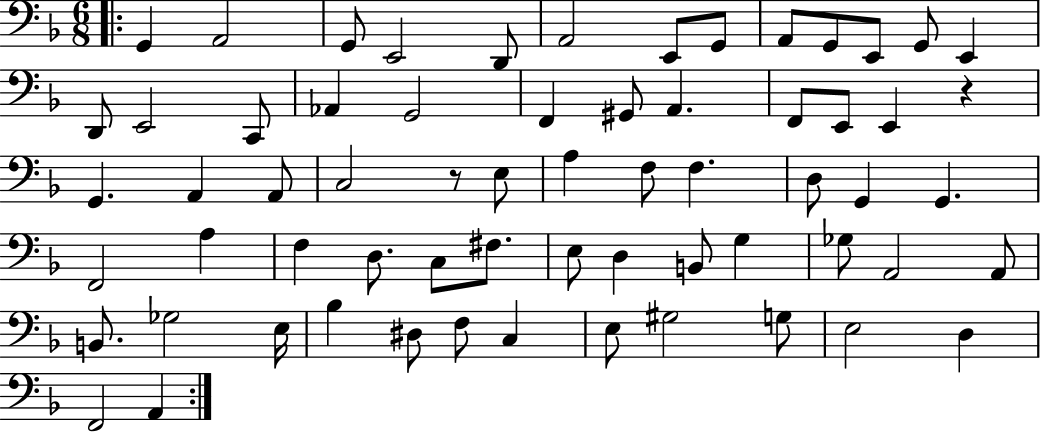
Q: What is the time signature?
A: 6/8